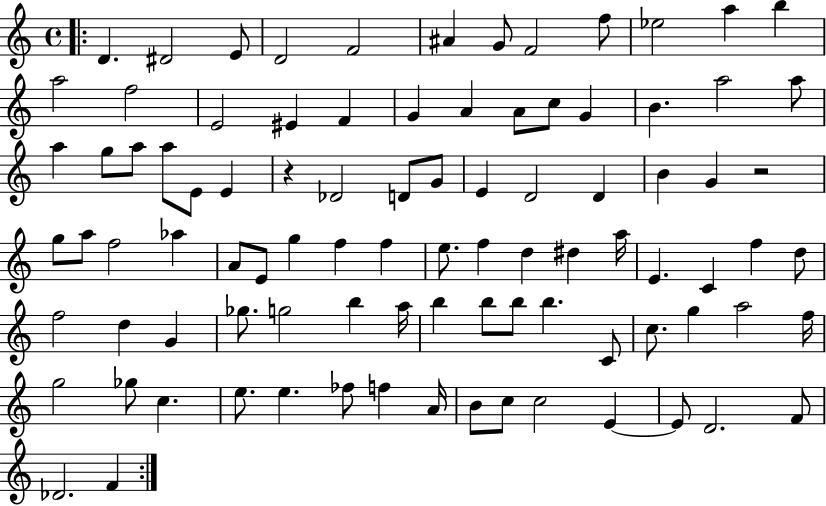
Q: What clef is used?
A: treble